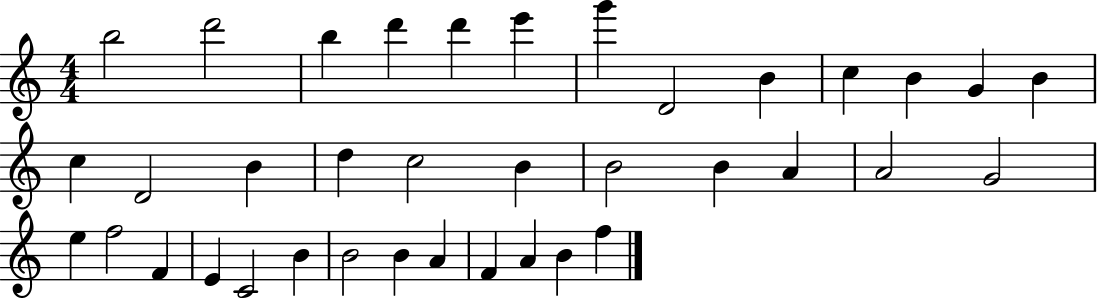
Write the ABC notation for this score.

X:1
T:
M:4/4
L:1/8
K:C
b4 d'4 | b2 d'2 d'2 e'2 | g'2 D4 B2 | c2 B2 G2 B2 |
c2 D4 B2 | d2 c4 B2 | B4 B2 A2 | A4 G4 |
e2 f4 F2 | E2 C4 B2 | B4 B2 A2 | F2 A2 B2 f2 |]